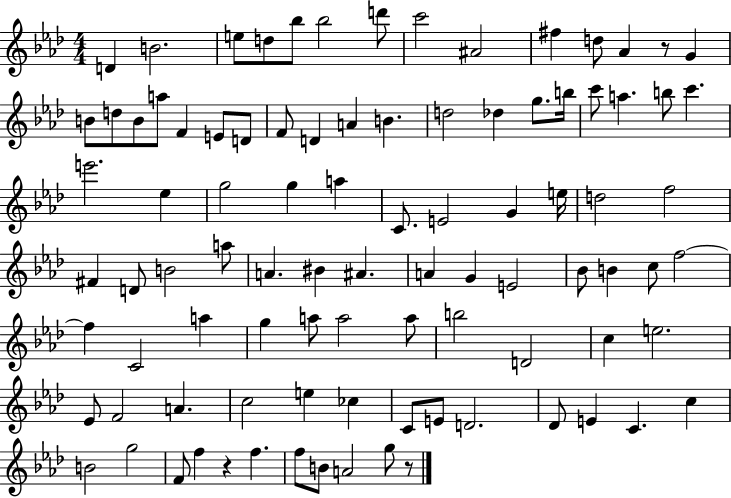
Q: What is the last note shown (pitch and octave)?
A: G5